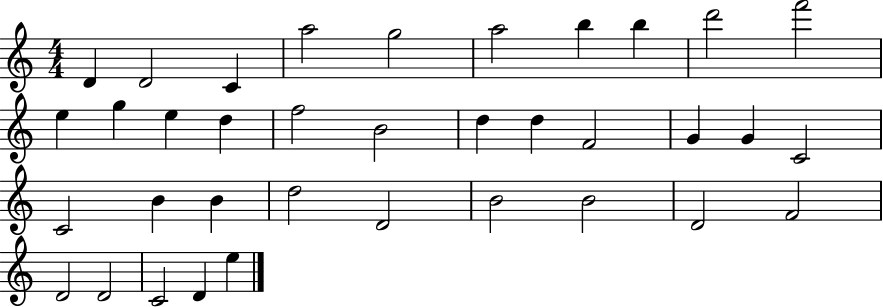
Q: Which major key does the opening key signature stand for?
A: C major